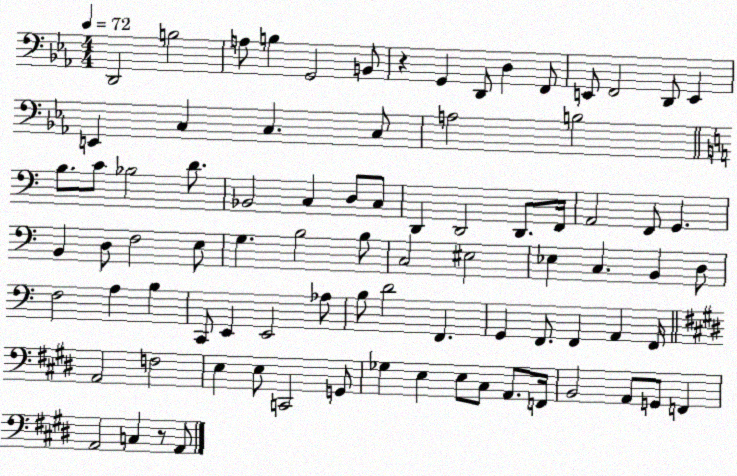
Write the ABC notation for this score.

X:1
T:
M:4/4
L:1/8
Q:1/4=72
K:Eb clef=bass
D,,4 =B,4 | =A, =B,2 G,,4 =B,, | z2 G,,2 D,, D,2 F,, | =E,, F,,4 D,, =E,,2 |
=E,,2 C,2 C,3 C, | =A,4 =B,4 ||
K:C clef=bass
B,3/2 C _B,4 D3/2 | _B,,4 C,2 D, C, | D,,2 D,,4 D,,3/2 F,,/2 | A,,4 F,, G,,3 |
B,,2 D, F,4 E, | G,3 B,4 B, | C,4 ^E,4 | _E,2 C,3 B,,2 D, |
F,4 A,2 B,2 | C,, E,,2 E,,4 _A, | B, D4 F,,3 | G,,2 F,,3/2 F,,2 A,,2 F,,/2 ||
K:E clef=bass
A,,4 =F,4 | E,2 E, =C,,4 =G,, | _G,2 E,2 E, C, A,,3/2 =F,,/2 | B,,4 A,, =G,, =F,,2 |
A,,4 =C,2 z A,, |]